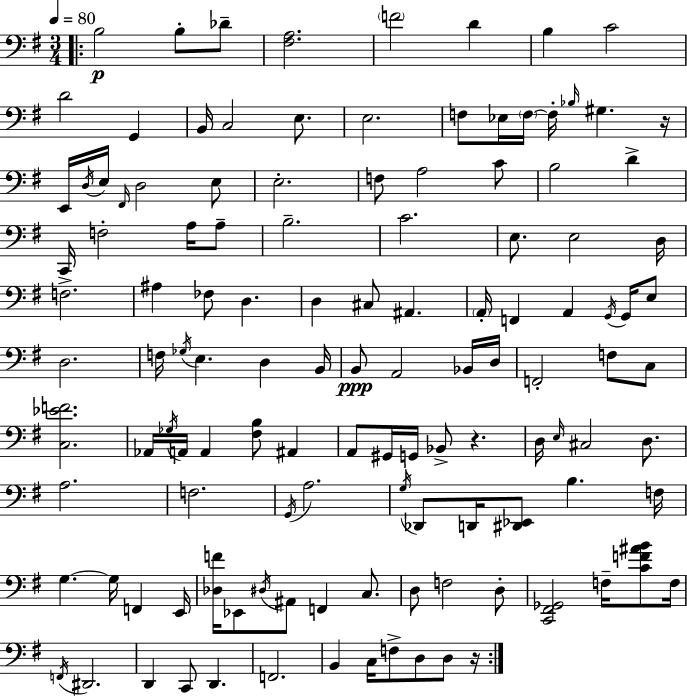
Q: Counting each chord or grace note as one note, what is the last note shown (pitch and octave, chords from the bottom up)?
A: D3